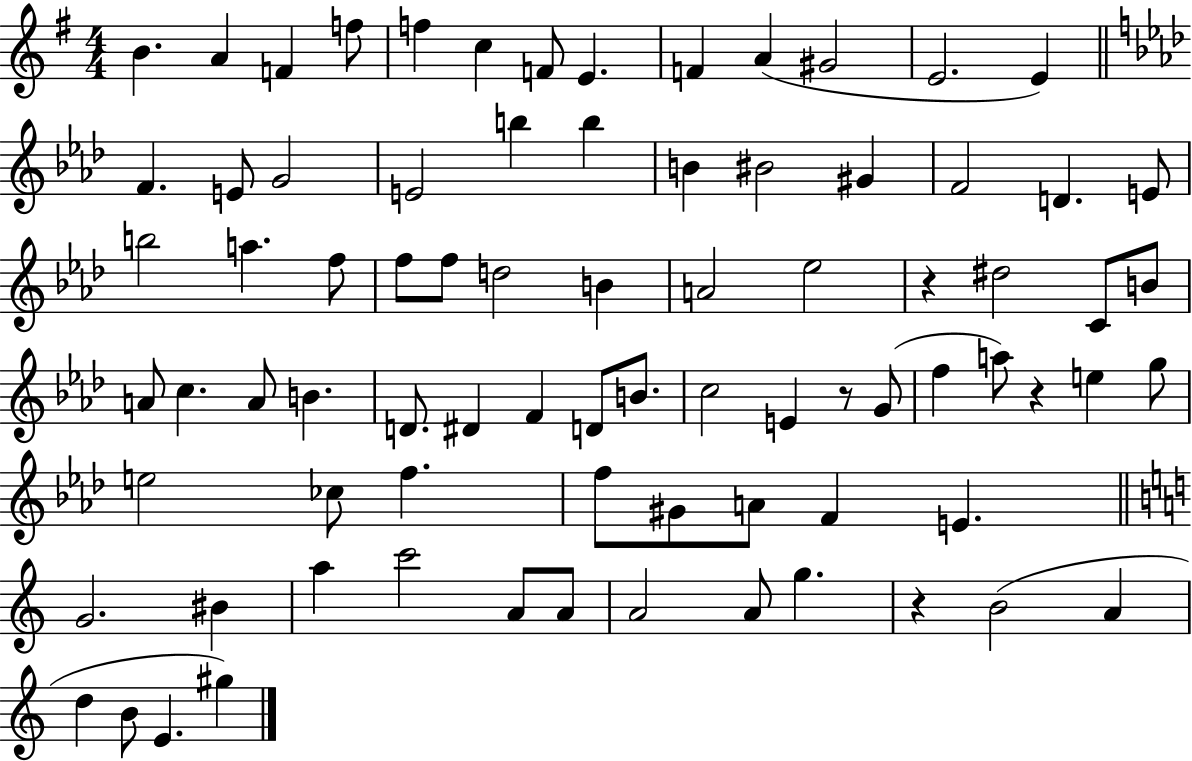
B4/q. A4/q F4/q F5/e F5/q C5/q F4/e E4/q. F4/q A4/q G#4/h E4/h. E4/q F4/q. E4/e G4/h E4/h B5/q B5/q B4/q B#4/h G#4/q F4/h D4/q. E4/e B5/h A5/q. F5/e F5/e F5/e D5/h B4/q A4/h Eb5/h R/q D#5/h C4/e B4/e A4/e C5/q. A4/e B4/q. D4/e. D#4/q F4/q D4/e B4/e. C5/h E4/q R/e G4/e F5/q A5/e R/q E5/q G5/e E5/h Cb5/e F5/q. F5/e G#4/e A4/e F4/q E4/q. G4/h. B#4/q A5/q C6/h A4/e A4/e A4/h A4/e G5/q. R/q B4/h A4/q D5/q B4/e E4/q. G#5/q